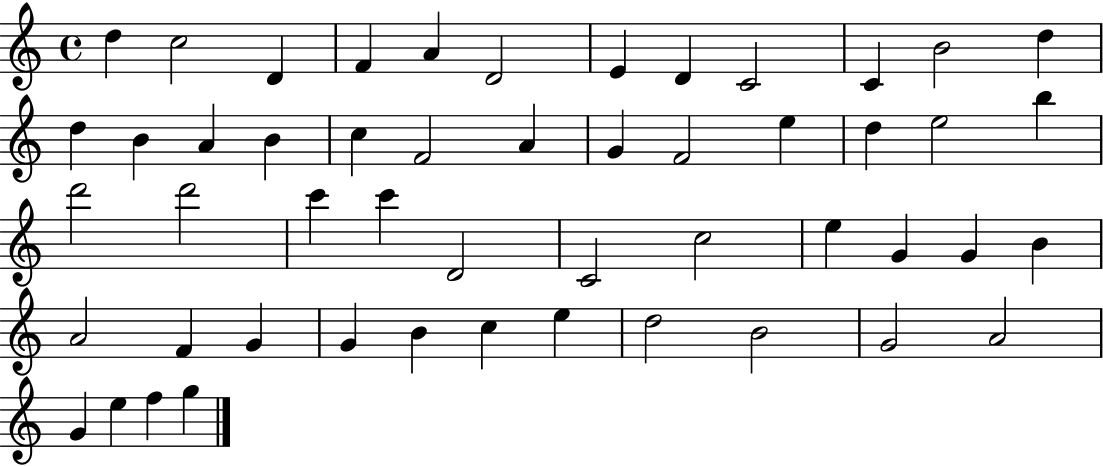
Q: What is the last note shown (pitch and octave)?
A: G5